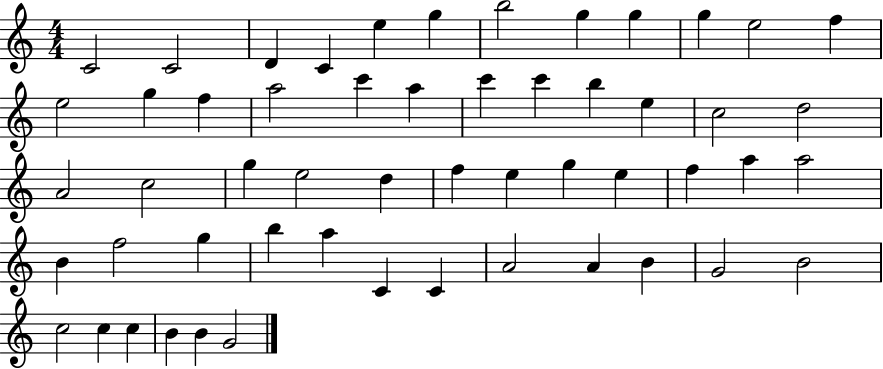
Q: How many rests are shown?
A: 0